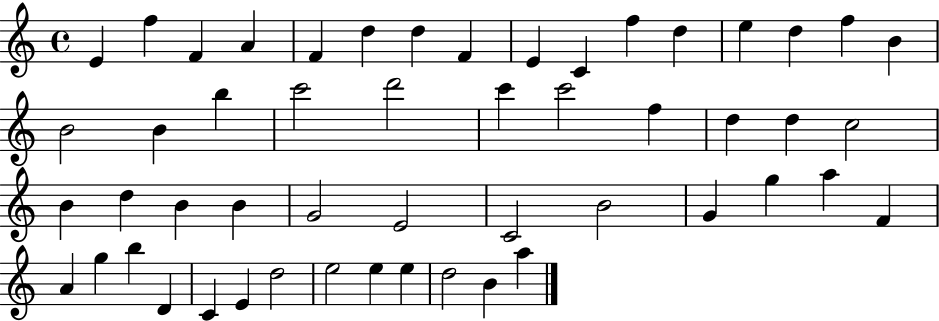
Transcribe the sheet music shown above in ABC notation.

X:1
T:
M:C
L:1/8
K:C
E2 f2 F2 A2 | F2 d2 d2 F2 | E2 C2 f2 d2 | e2 d2 f2 B2 |
B4 B2 b2 | c'4 d'4 | c'2 c'4 f2 | d2 d2 c4 |
B2 d2 B2 B2 | G4 E4 | C4 B4 | G2 g2 a2 F2 |
A2 g2 b2 D2 | C2 E2 d4 | e4 e2 e2 | d4 B2 a2 |]